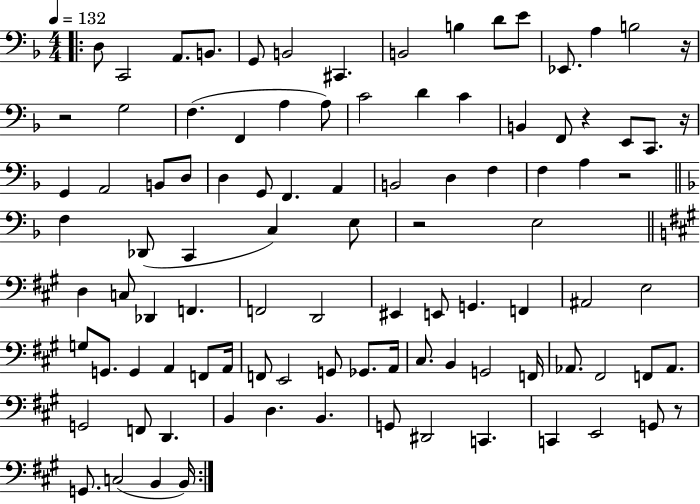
D3/e C2/h A2/e. B2/e. G2/e B2/h C#2/q. B2/h B3/q D4/e E4/e Eb2/e. A3/q B3/h R/s R/h G3/h F3/q. F2/q A3/q A3/e C4/h D4/q C4/q B2/q F2/e R/q E2/e C2/e. R/s G2/q A2/h B2/e D3/e D3/q G2/e F2/q. A2/q B2/h D3/q F3/q F3/q A3/q R/h F3/q Db2/e C2/q C3/q E3/e R/h E3/h D3/q C3/e Db2/q F2/q. F2/h D2/h E#2/q E2/e G2/q. F2/q A#2/h E3/h G3/e G2/e. G2/q A2/q F2/e A2/s F2/e E2/h G2/e Gb2/e. A2/s C#3/e. B2/q G2/h F2/s Ab2/e. F#2/h F2/e Ab2/e. G2/h F2/e D2/q. B2/q D3/q. B2/q. G2/e D#2/h C2/q. C2/q E2/h G2/e R/e G2/e. C3/h B2/q B2/s